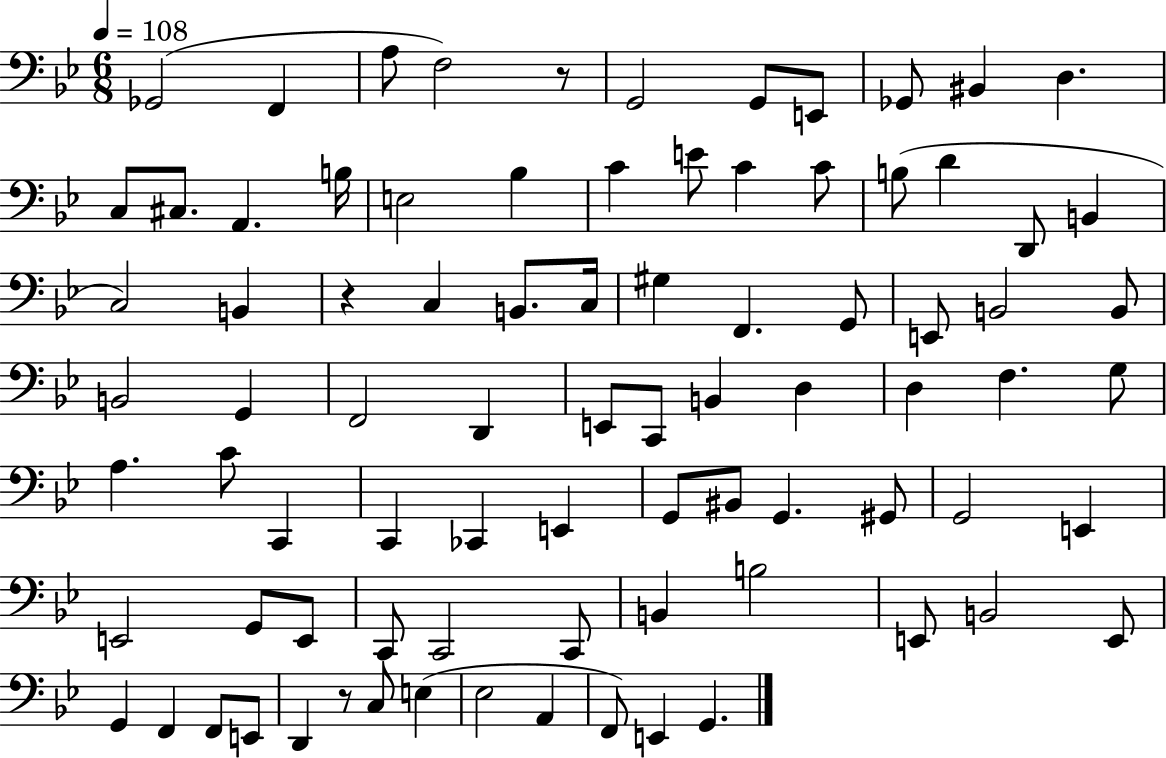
X:1
T:
M:6/8
L:1/8
Q:1/4=108
K:Bb clef=bass
(_G,,4 F,,2 | A, F,4) z | G,,4 G,, =E,, | _G,, ^B,,2 D,3 |
C, ^C,3/2 A,,3 =B,/2 | =E,4 B,2 | C2 =E C2 C | (=B, D2 D,, =B,,2 |
C,4) =B,,2 | z2 C,2 =B,,3/2 C,/2 | ^G,2 F,,3 =G,, | =E,, =B,,4 =B,, |
=B,,4 G,,2 | F,,4 D,,2 | =E,, C,, =B,,2 D,2 | D,2 F,3 G, |
A,3 C C,,2 | C,,2 _C,,2 =E,,2 | G,, ^B,, G,,3 ^G,, | G,,4 =E,,2 |
=E,,4 G,, =E,, | C,, C,,4 C,, | =B,,2 =B,4 | =E,, =B,,4 =E,, |
G,,2 F,,2 F,, =E,, | D,,2 z C, (=E,2 | E,4 A,,2 | F,,) =E,,2 G,,3 |]